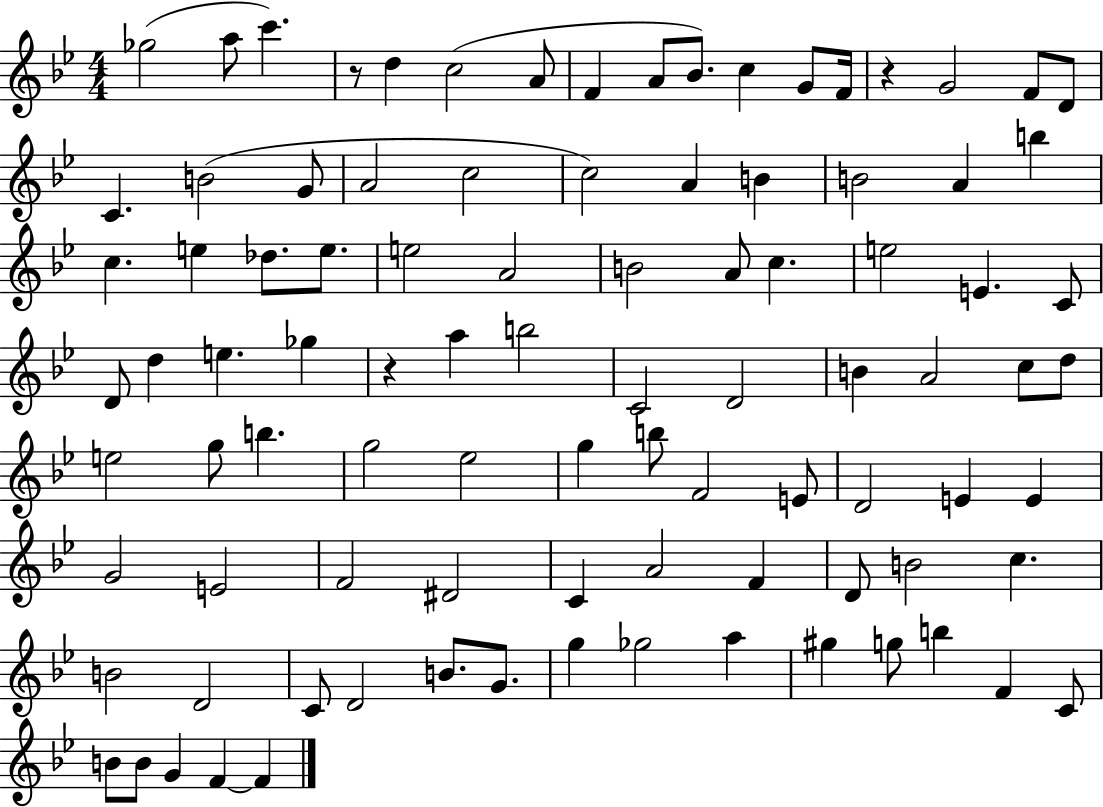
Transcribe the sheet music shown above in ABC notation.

X:1
T:
M:4/4
L:1/8
K:Bb
(_g4 a c'3) | z d2 (c4 A | F2 A B3/2) c2 G F/2 | z2 G4 F D |
C3 (=B4 G | A4 c4 | c4) A2 =B2 | =B4 A2 =b2 |
c3 =e2 _d3/2 =e3/2 | =e4 A4 | =B4 A c3 | =e4 =E3 C |
D d2 =e3 _g2 | z2 a2 =b4 | C4 D4 | =B2 A4 c d |
=e4 g =b3 | g4 e4 | g2 =b F4 =E | D4 =E2 =E2 |
G4 =E4 | F4 ^D4 | C2 A4 F2 | D =B4 c3 |
=B4 D4 | C D4 =B3/2 G3/2 | g2 _g4 a2 | ^g2 =g =b2 F2 C |
=B =B G2 F2- F2 |]